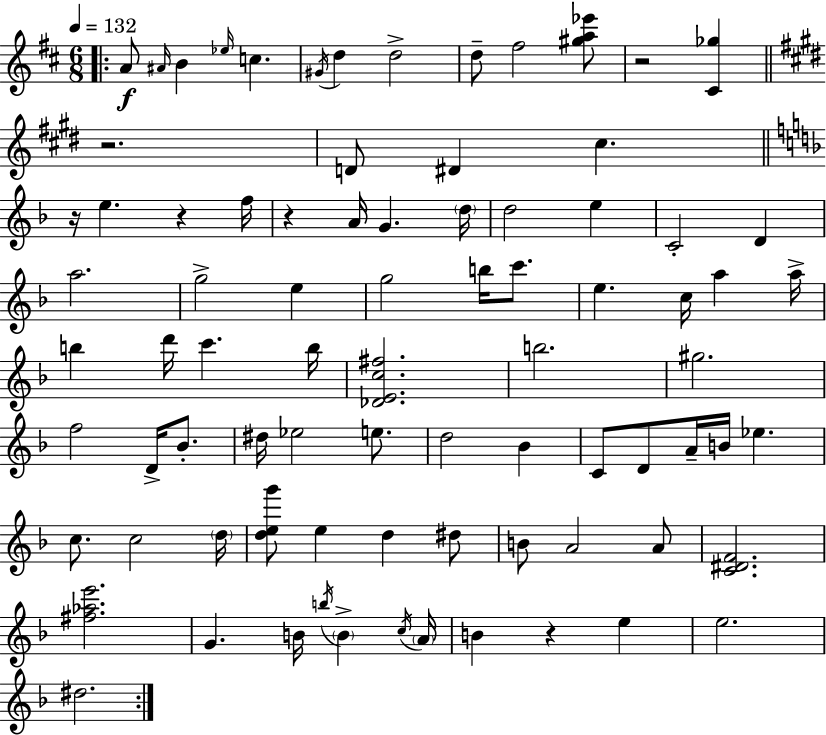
X:1
T:
M:6/8
L:1/8
Q:1/4=132
K:D
|: !f!A {^A/2} B2 {_e/2} =c3 | {/^G/2} d2 !accent!d4 | !tenuto!d f4 [^ga_e'] | z4 [C_g]2 ||
K:E
z6 | =D ^D2 c3 ||
K:F
z/2 e3 z2 f/2 | z2 A/2 G3 d/2 | d4 e2 | .C4 D2 |
a6 | !accent!g4 e2 | g4 =b/2 c'3/2 | e3 c/2 a2 !accent!a/2 |
=b2 d'/2 c'3 =b/2 | [_DEc^f]6 | =b6 | ^g6 |
f4 !accent!D/2 .B3/2 | ^d/2 _e4 =e3/2 | d4 B2 | C D !tenuto!A/2 =B/2 _e3 |
c3/2 c4 d/2 | [deg'] e2 d2 ^d | =B A4 A | [C^DF]6 |
[^f_ae']6 | G3 =B/2 {/=b/2} !accent!=B2 {/c/2} A/2 | =B2 z2 e2 | e6 |
^d6 :|